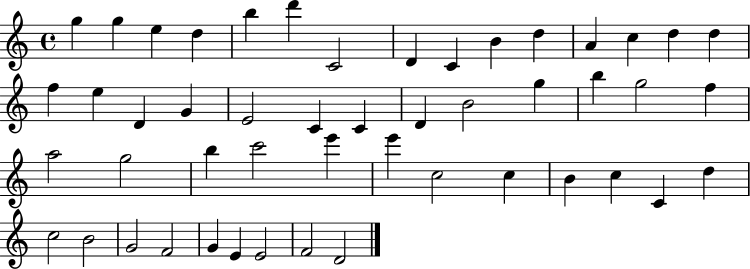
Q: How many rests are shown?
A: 0